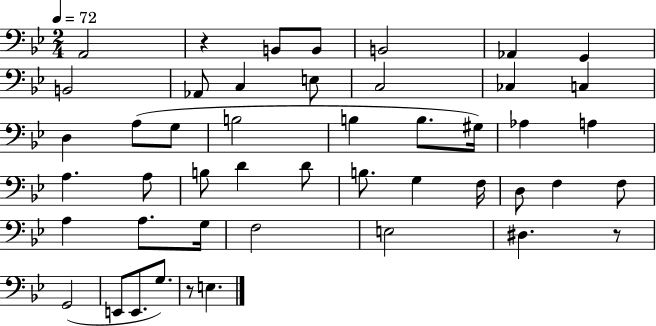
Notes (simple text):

A2/h R/q B2/e B2/e B2/h Ab2/q G2/q B2/h Ab2/e C3/q E3/e C3/h Cb3/q C3/q D3/q A3/e G3/e B3/h B3/q B3/e. G#3/s Ab3/q A3/q A3/q. A3/e B3/e D4/q D4/e B3/e. G3/q F3/s D3/e F3/q F3/e A3/q A3/e. G3/s F3/h E3/h D#3/q. R/e G2/h E2/e E2/e. G3/e. R/e E3/q.